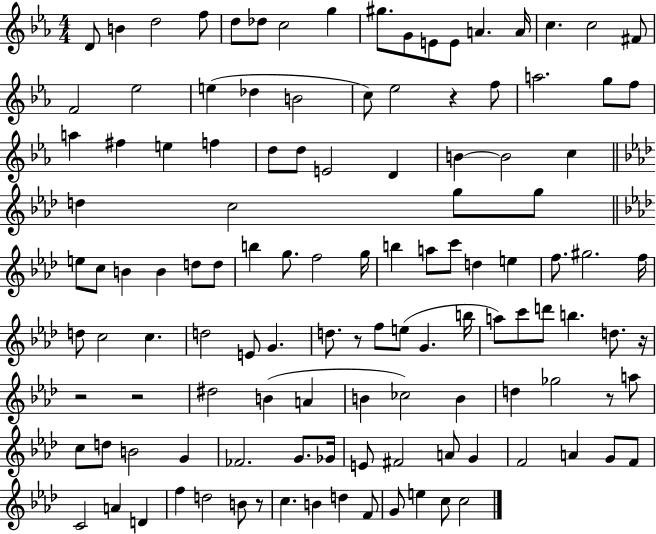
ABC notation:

X:1
T:
M:4/4
L:1/8
K:Eb
D =B2 d4 f | d _d c4 g2 | ^g3/2 =G =E =E =A3 =A/2 | c3 c4 ^F |
F4 e4 | (=e2 _d2 =B4 | c) e4 z2 f | =a6 g f |
=a2 ^f2 =e2 =f2 | d d =E4 D2 | =B2- =B4 c2 ||
K:Fm
=d2 c4 g g ||
K:Fm
=e c =B2 =B2 =d =d | =b2 g3/2 f4 g/2 | =b2 =a c' =d2 =e2 | f3/2 ^g6 f/2 |
=d c4 c3 | =d4 =E G3 | =d3/2 z f (=e G3 =b/2 | =a) c' =d' =b3 =d3/2 z/2 |
z4 z4 | ^d4 (=B2 =A2 | =B2 _c4) =B2 | =d2 _g4 z =a |
c =d =B4 G2 | _F6 G3/2 _G/2 | =E ^F4 =A G2 | F4 =A2 G F |
C4 =A2 =D2 | f2 =d4 =B z | c3 =B2 =d2 F | G =e2 c c4 |]